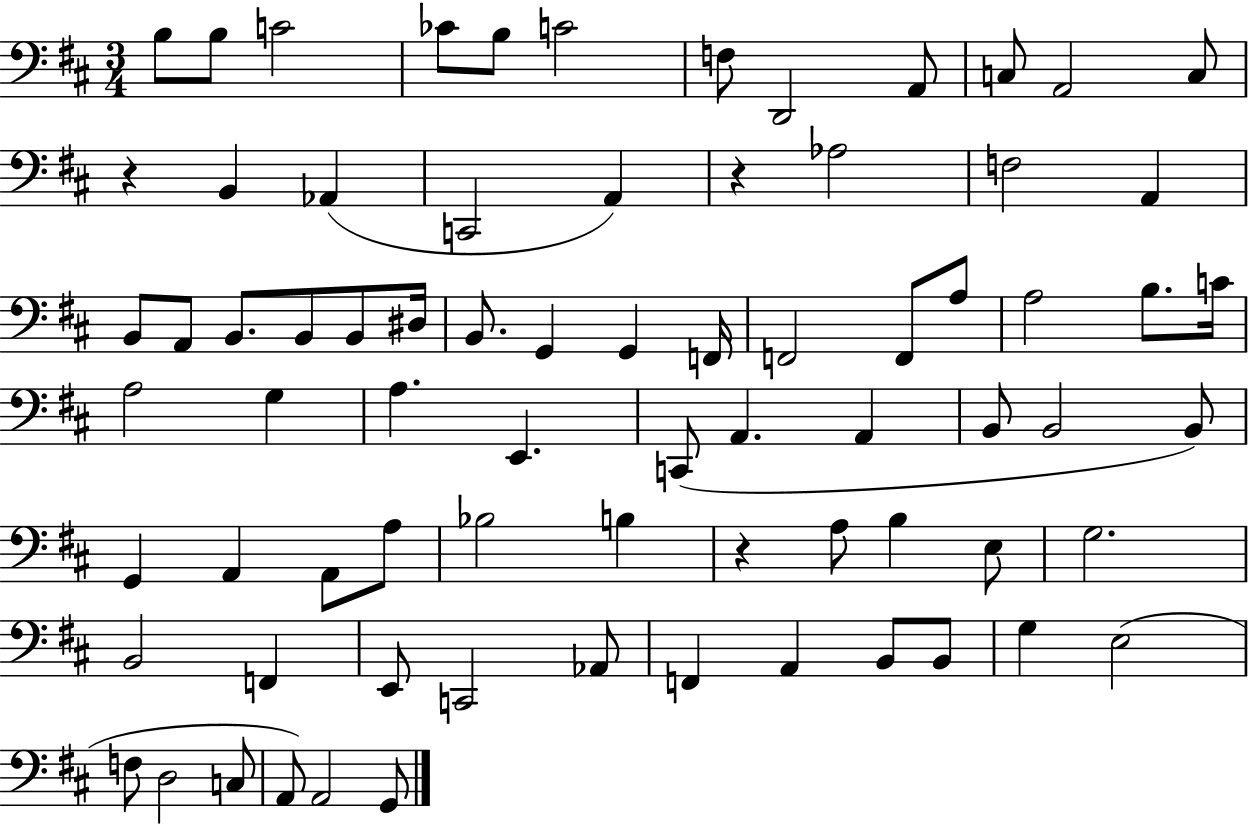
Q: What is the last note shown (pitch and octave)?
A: G2